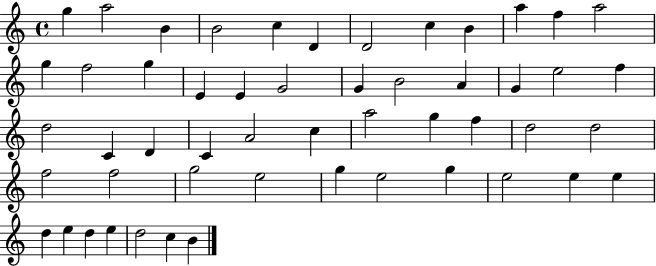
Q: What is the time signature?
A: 4/4